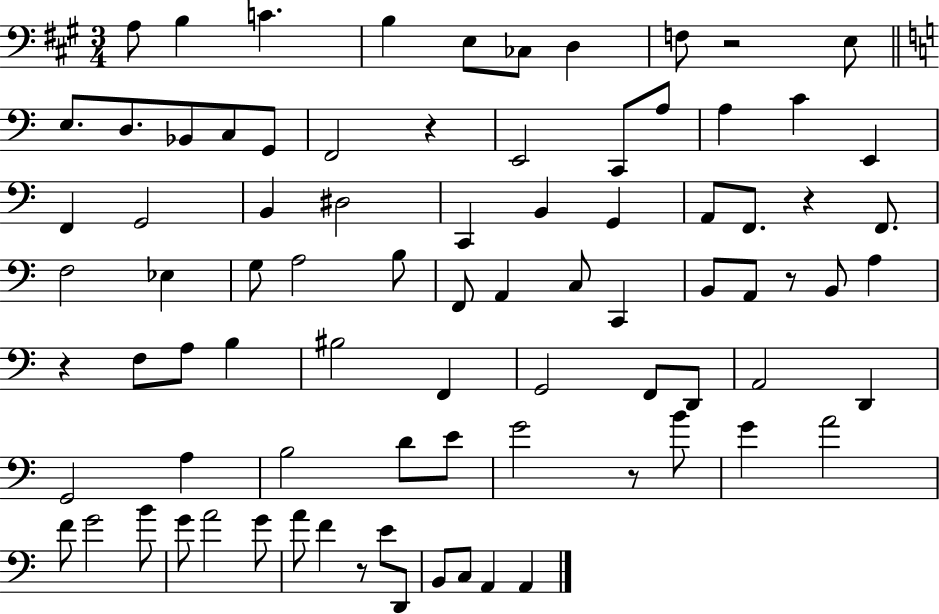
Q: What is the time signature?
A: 3/4